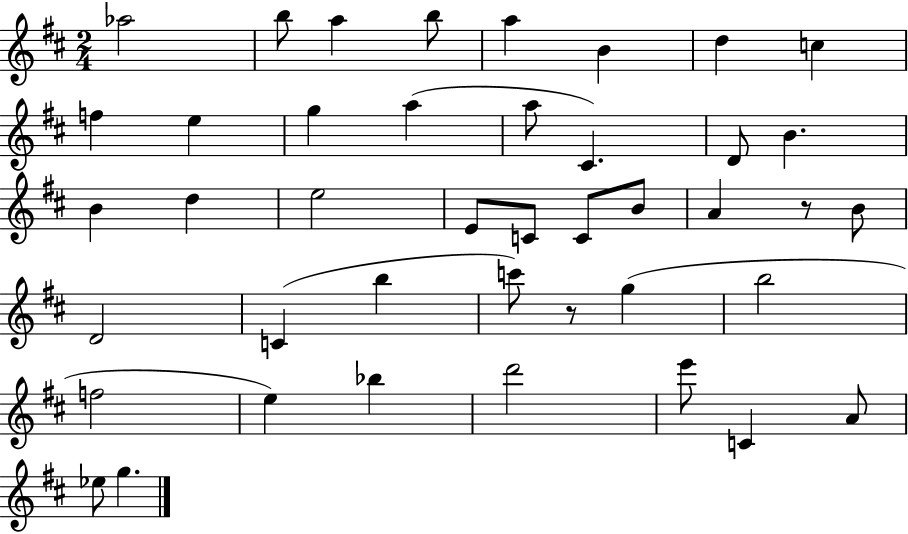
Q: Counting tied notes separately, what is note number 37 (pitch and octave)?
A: C4